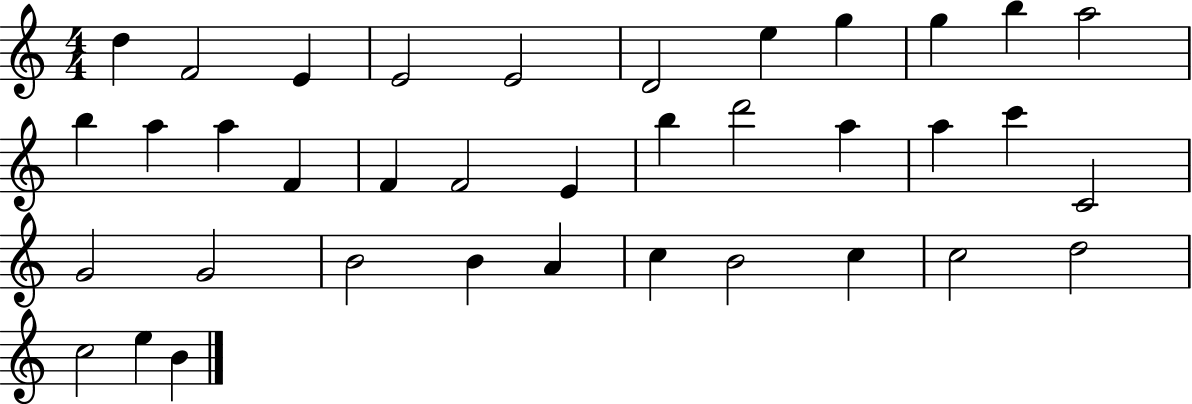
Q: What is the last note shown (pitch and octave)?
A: B4